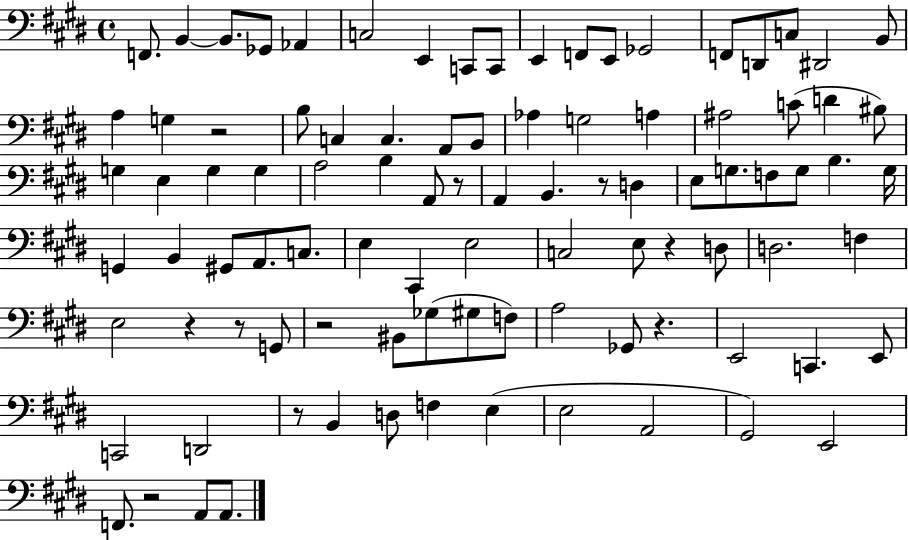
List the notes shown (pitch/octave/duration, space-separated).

F2/e. B2/q B2/e. Gb2/e Ab2/q C3/h E2/q C2/e C2/e E2/q F2/e E2/e Gb2/h F2/e D2/e C3/e D#2/h B2/e A3/q G3/q R/h B3/e C3/q C3/q. A2/e B2/e Ab3/q G3/h A3/q A#3/h C4/e D4/q B#3/e G3/q E3/q G3/q G3/q A3/h B3/q A2/e R/e A2/q B2/q. R/e D3/q E3/e G3/e. F3/e G3/e B3/q. G3/s G2/q B2/q G#2/e A2/e. C3/e. E3/q C#2/q E3/h C3/h E3/e R/q D3/e D3/h. F3/q E3/h R/q R/e G2/e R/h B#2/e Gb3/e G#3/e F3/e A3/h Gb2/e R/q. E2/h C2/q. E2/e C2/h D2/h R/e B2/q D3/e F3/q E3/q E3/h A2/h G#2/h E2/h F2/e. R/h A2/e A2/e.